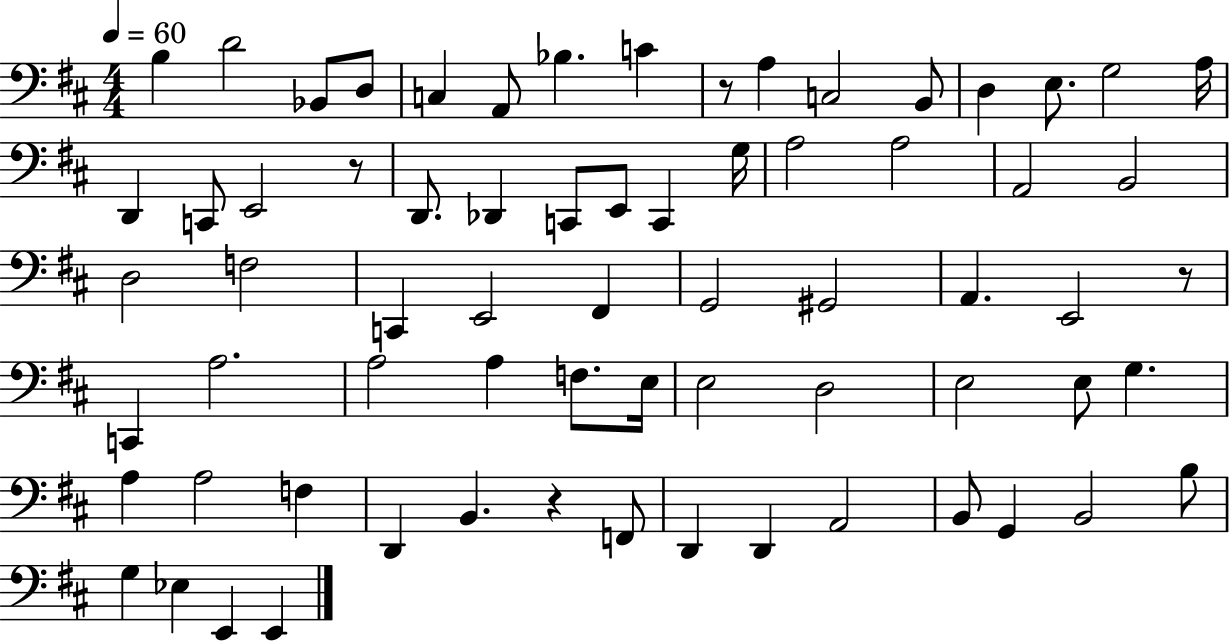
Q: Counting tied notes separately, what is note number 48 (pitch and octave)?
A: G3